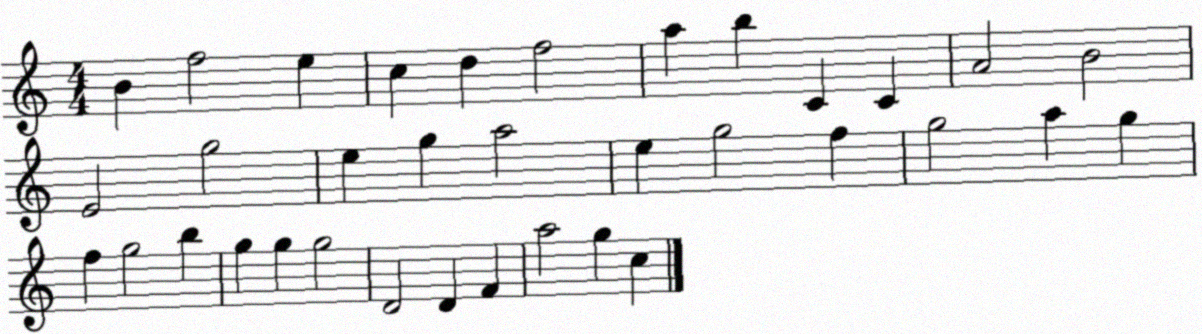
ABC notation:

X:1
T:
M:4/4
L:1/8
K:C
B2 f4 e2 | c2 d2 f4 | a2 b2 C2 C2 | A4 B4 |
E4 g4 | e2 g2 a4 | e2 g4 f2 | g4 a2 g2 |
f2 g4 b2 | g2 g2 g4 | D4 D2 F2 | a4 g2 c2 |]